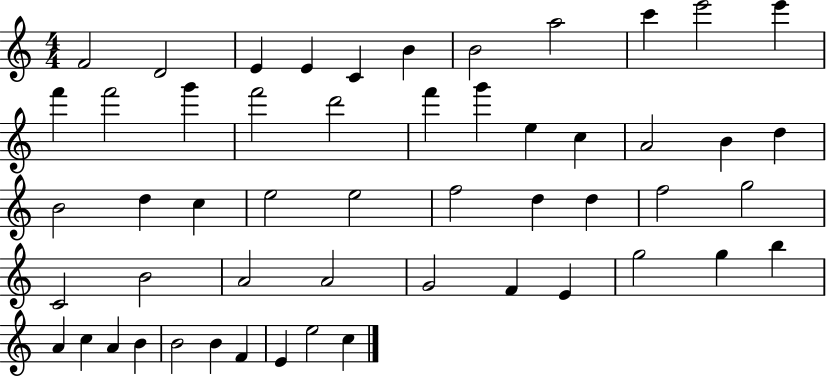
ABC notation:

X:1
T:
M:4/4
L:1/8
K:C
F4 D4 | E2 E2 C2 B2 | B4 a4 | c'2 e'4 e'2 |
f'2 f'4 g'2 | f'4 d'4 | f'2 g'2 e2 c2 | A4 B2 d2 |
B4 d2 c2 | e4 e4 | f4 d2 d2 | f4 g4 |
C4 B4 | A4 A4 | G4 F2 E2 | g4 g2 b2 |
A2 c2 A2 B2 | B4 B2 F2 | E2 e4 c2 |]